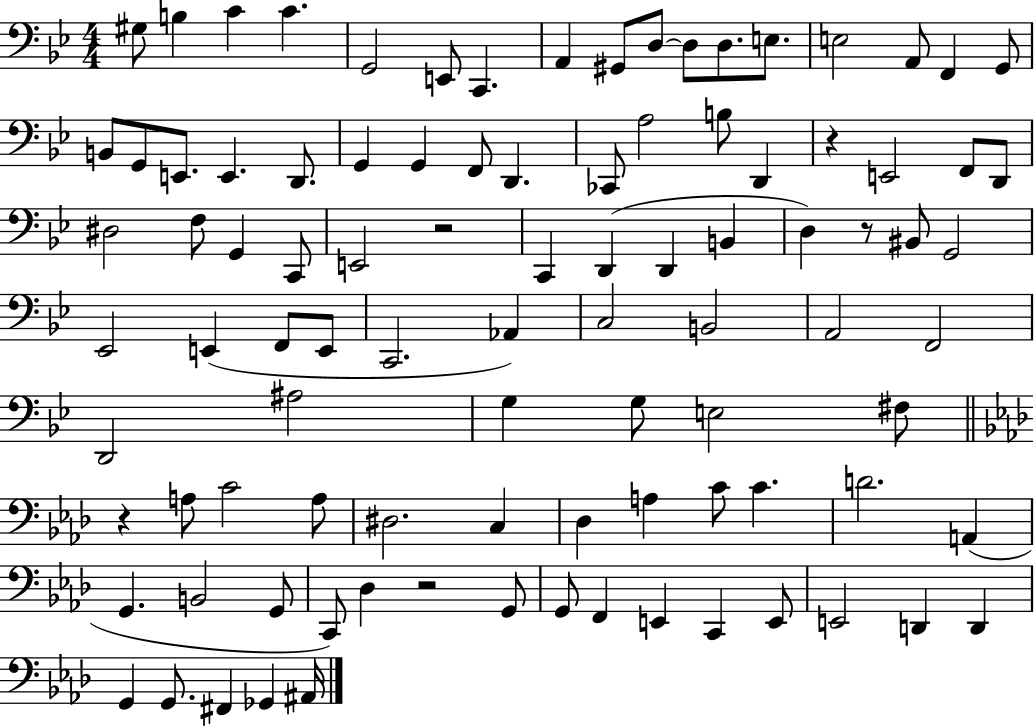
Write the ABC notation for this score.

X:1
T:
M:4/4
L:1/8
K:Bb clef=bass
^G, =B,2 C2 C3 | G,,4 =E,, C,,3 | A,,2 ^G,, D,- D, D,3/2 =E,3/2 | =E,4 A,, F,,2 G,, |
=B,, G,, =E,,3/2 =E,,3 D,,3/2 | G,,2 G,,2 F,, D,,3 | _C,, A,4 =B, D,,2 | z2 =E,,4 F,, D,, |
^D,4 F, G,,2 C,, | =E,,4 z4 | C,,2 (D,,2 D,,2 =B,,2 | D,2) z ^B,, G,,4 |
E,,4 (=E,,2 F,, =E,, | C,,6 _A,,2) | C,4 =B,,4 | A,,4 F,,4 |
D,,4 ^A,4 | G,2 G, =E,4 ^F, ||
K:Fm clef=bass
z2 =A, C4 =A, | ^D,6 C,2 | D,2 =A,2 C C3 | =D6 (=A,,2 |
G,,3 =B,,4 G,, | C,,) D,2 z4 G,, | G,, F,,2 =E,,2 C,,2 =E,, | =E,,4 =D,,2 =D,,2 |
G,,2 G,,3/2 ^F,,2 _G,,2 ^A,,/2 |]